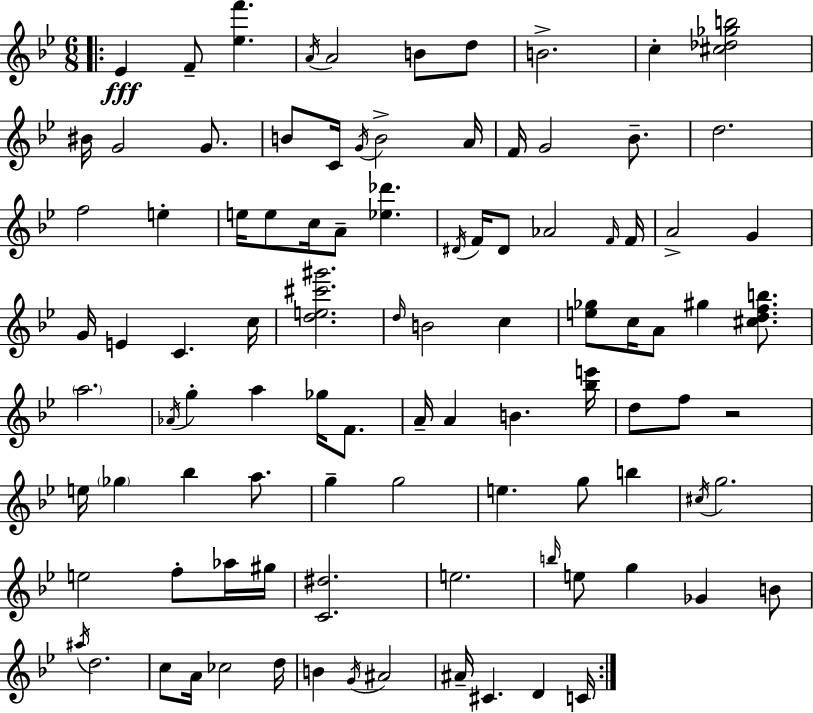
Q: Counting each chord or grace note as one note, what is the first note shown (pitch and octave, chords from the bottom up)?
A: Eb4